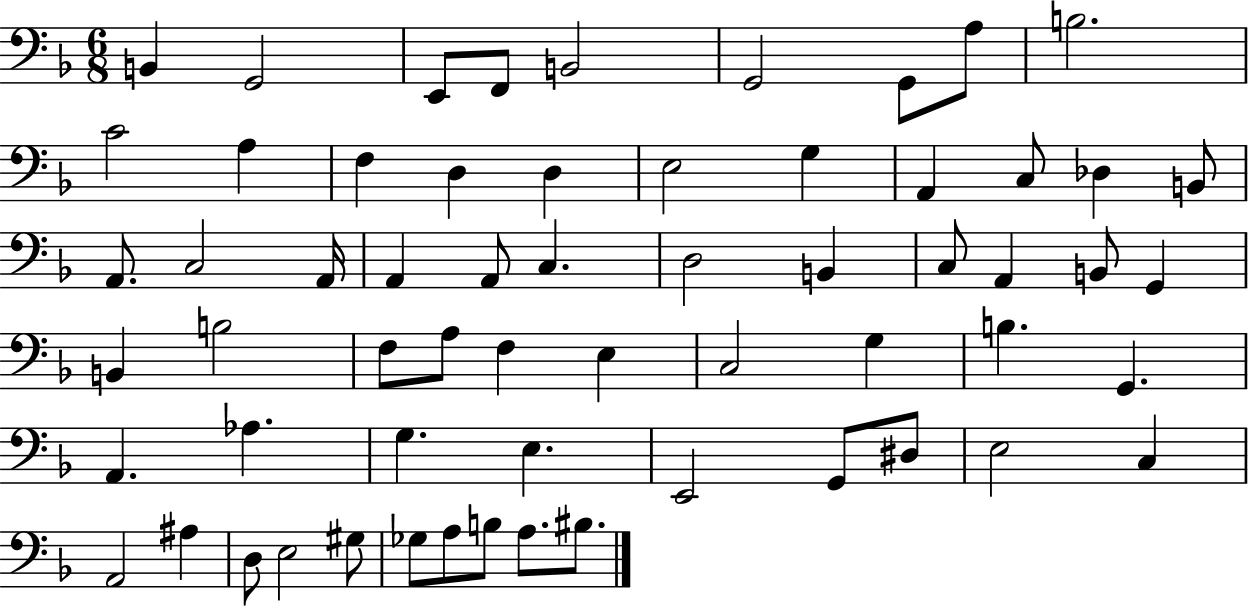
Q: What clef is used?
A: bass